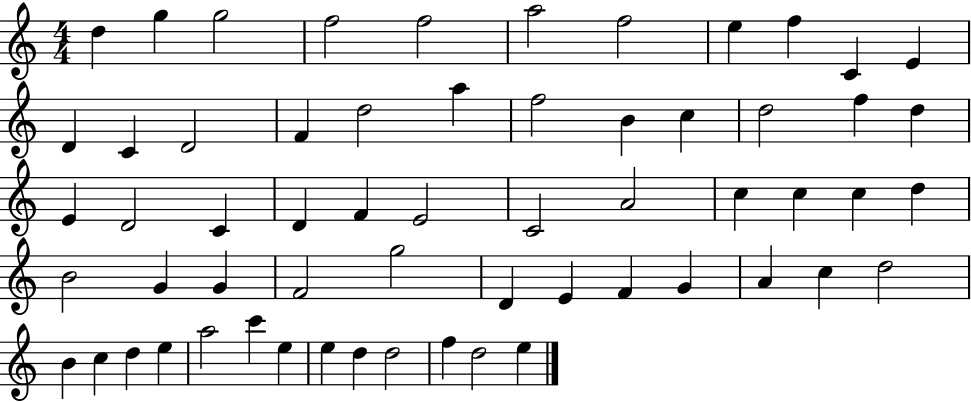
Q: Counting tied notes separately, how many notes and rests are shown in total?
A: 60